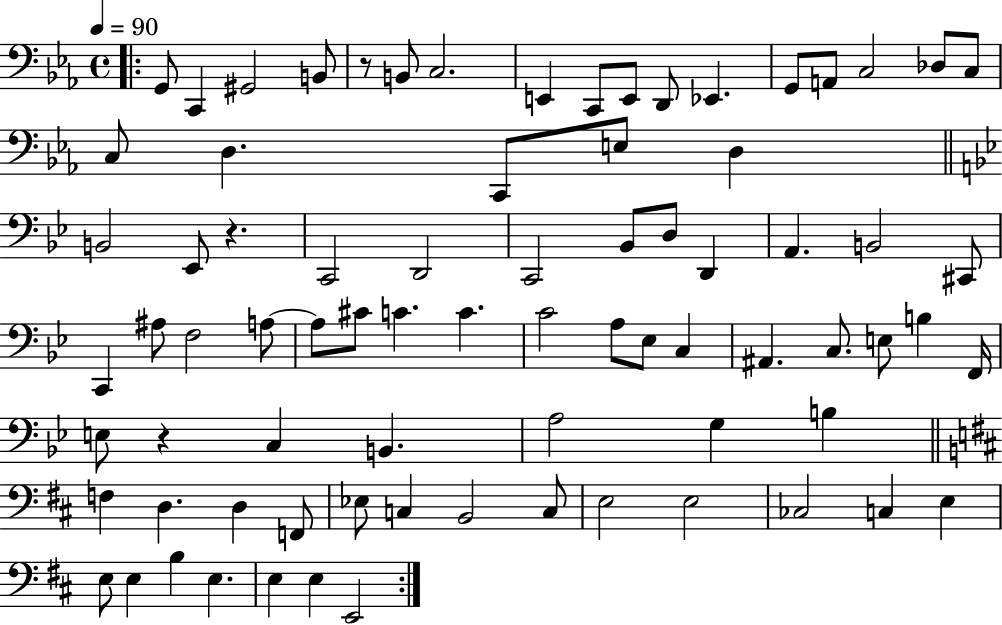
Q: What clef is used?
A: bass